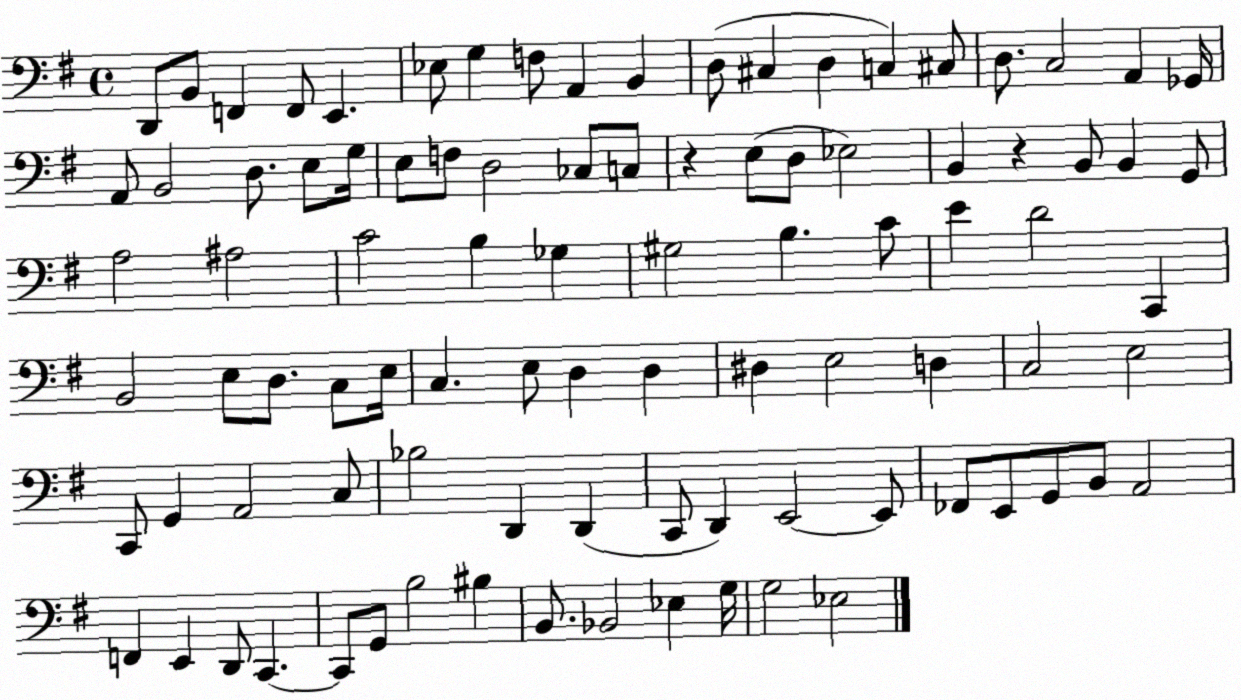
X:1
T:
M:C
L:1/8
K:G clef=bass
D,, B,, =F,,2 =F,, E,,3 | _E, G,2 =F, A,,2 B,,2 | (D, ^C,2 D,2 =C,2) ^C, | D,3/2 C,4 A,,2 _G,,/2 |
A,, B,,4 D,3/2 E, G,/2 | E, =F, D,4 _C, =C, | z2 (E, D, _E,4) | B,,2 z2 B,, B,,2 G,, |
A,4 ^A,4 | C4 B,2 _G,2 | ^G,4 B,3 C | E2 D4 C,,2 |
B,,4 E, D,3/2 C, E,/2 | C,3 E, D,2 D,2 | ^D,2 E,4 =D,2 | C,4 E,4 |
C,, G,,2 A,,4 C, | _B,4 D,,2 (D,,2 | C,, D,,2) E,,4- E,, | _F,, E,, G,, B,, A,,4 |
=F,,2 E,,2 D,, C,,3- | C,, G,, B,4 ^B,2 | B,,3/2 _B,,4 _E,2 G,/2 | G,4 _E,4 |]